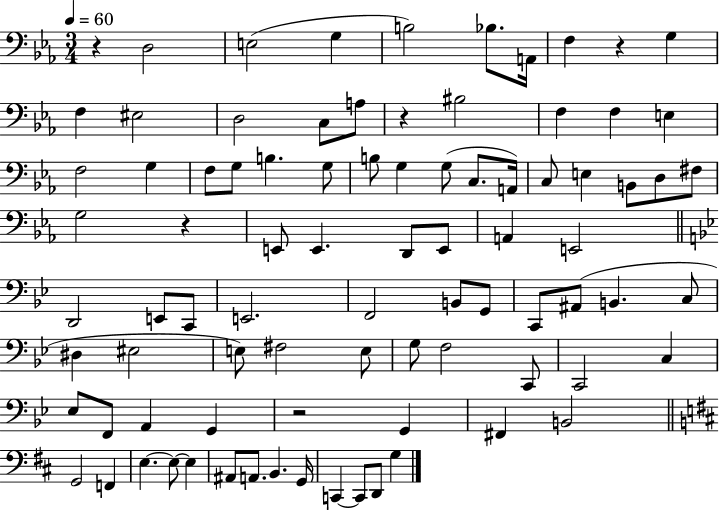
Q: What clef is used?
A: bass